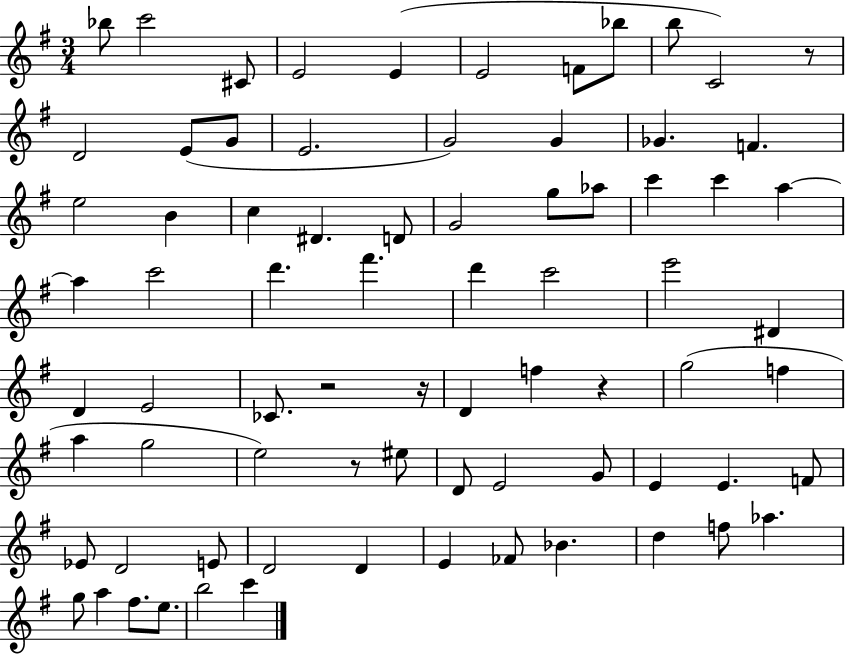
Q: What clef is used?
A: treble